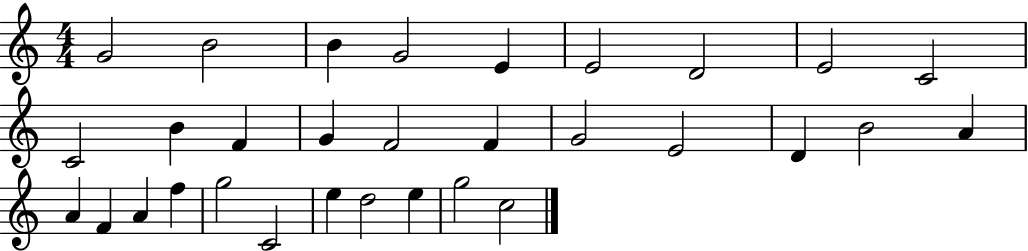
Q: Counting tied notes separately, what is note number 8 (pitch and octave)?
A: E4